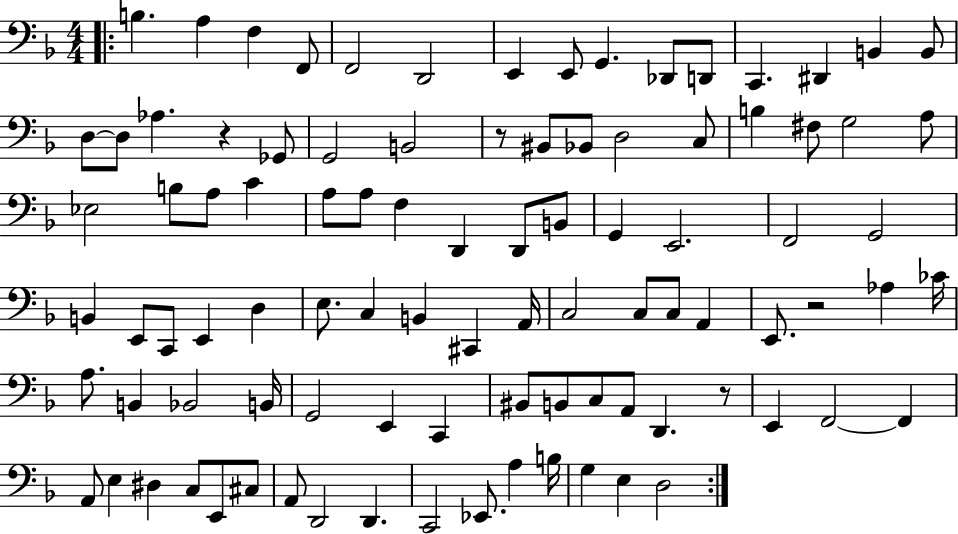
B3/q. A3/q F3/q F2/e F2/h D2/h E2/q E2/e G2/q. Db2/e D2/e C2/q. D#2/q B2/q B2/e D3/e D3/e Ab3/q. R/q Gb2/e G2/h B2/h R/e B#2/e Bb2/e D3/h C3/e B3/q F#3/e G3/h A3/e Eb3/h B3/e A3/e C4/q A3/e A3/e F3/q D2/q D2/e B2/e G2/q E2/h. F2/h G2/h B2/q E2/e C2/e E2/q D3/q E3/e. C3/q B2/q C#2/q A2/s C3/h C3/e C3/e A2/q E2/e. R/h Ab3/q Cb4/s A3/e. B2/q Bb2/h B2/s G2/h E2/q C2/q B#2/e B2/e C3/e A2/e D2/q. R/e E2/q F2/h F2/q A2/e E3/q D#3/q C3/e E2/e C#3/e A2/e D2/h D2/q. C2/h Eb2/e. A3/q B3/s G3/q E3/q D3/h